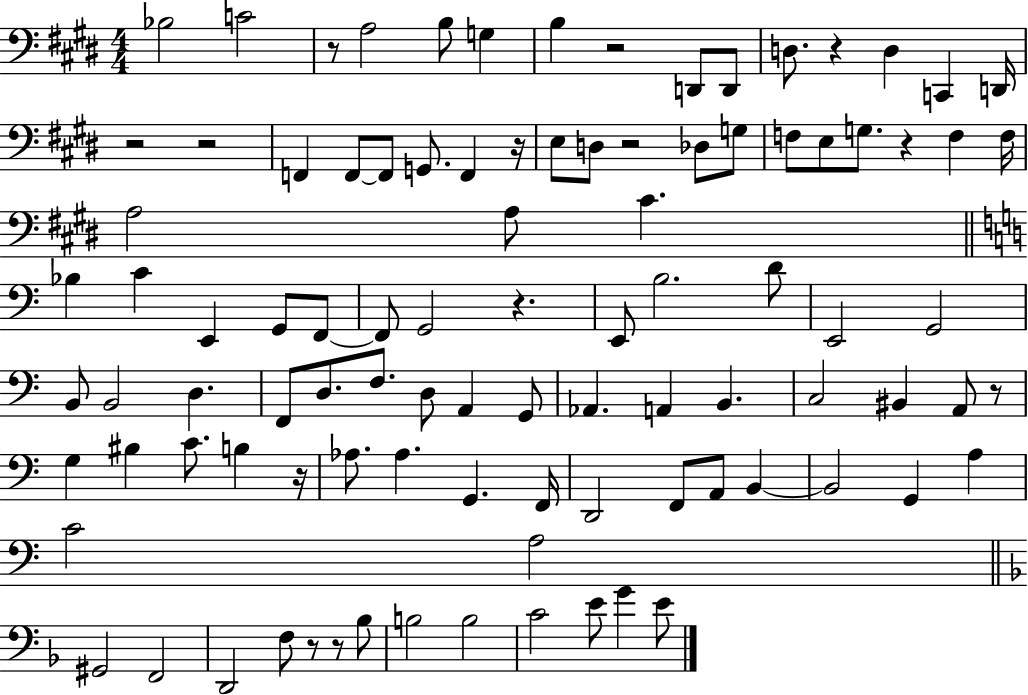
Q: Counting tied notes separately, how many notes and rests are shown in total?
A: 97